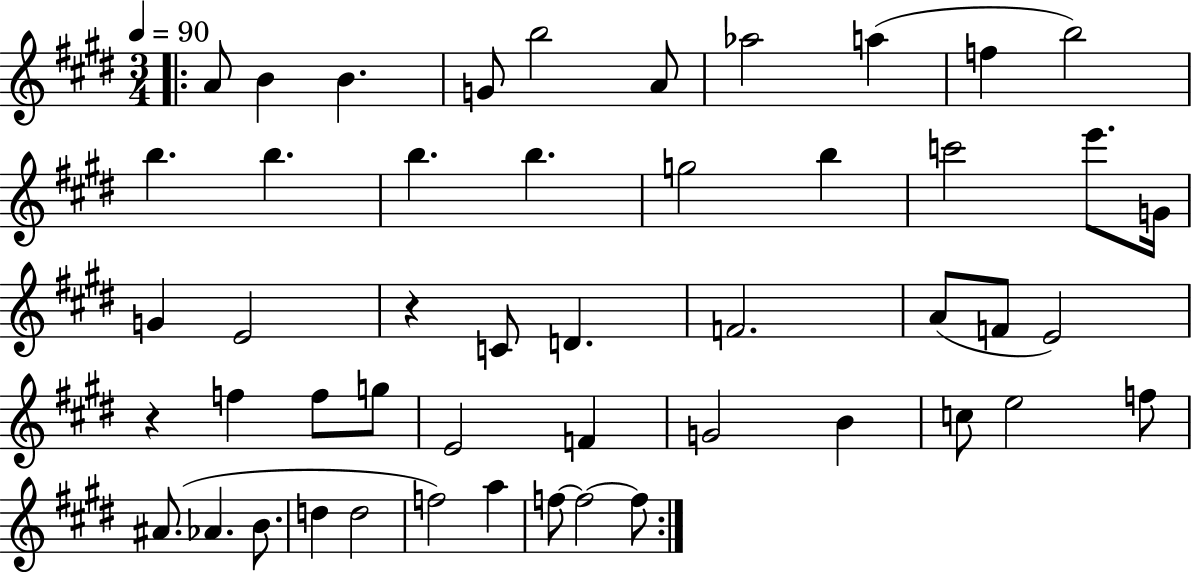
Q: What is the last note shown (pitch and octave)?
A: F5